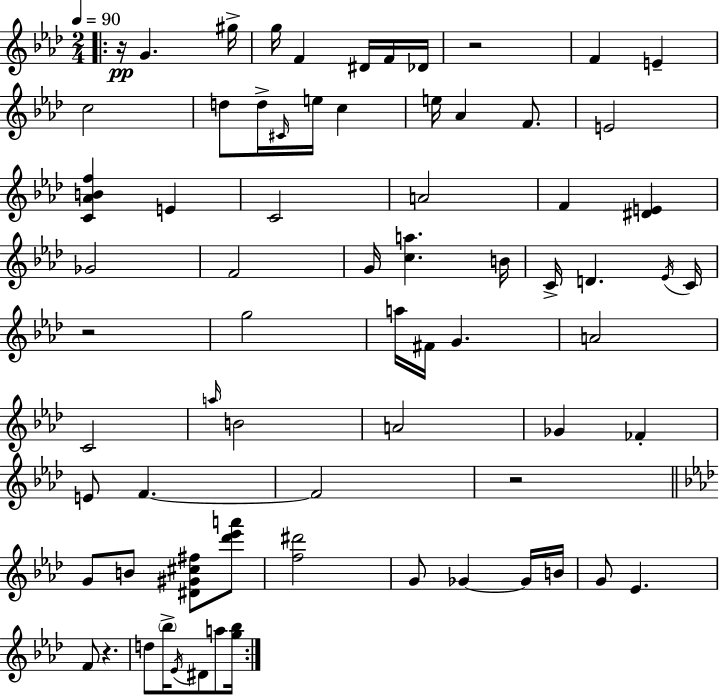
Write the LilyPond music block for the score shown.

{
  \clef treble
  \numericTimeSignature
  \time 2/4
  \key f \minor
  \tempo 4 = 90
  \repeat volta 2 { \bar ".|:" r16\pp g'4. gis''16-> | g''16 f'4 dis'16 f'16 des'16 | r2 | f'4 e'4-- | \break c''2 | d''8 d''16-> \grace { cis'16 } e''16 c''4 | e''16 aes'4 f'8. | e'2 | \break <c' aes' b' f''>4 e'4 | c'2 | a'2 | f'4 <dis' e'>4 | \break ges'2 | f'2 | g'16 <c'' a''>4. b'16 | c'16-> d'4. \acciaccatura { ees'16 } c'16 | \break r2 | g''2 | a''16 fis'16 g'4. | a'2 | \break c'2 | \grace { a''16 } b'2 | a'2 | ges'4 fes'4-. | \break e'8 f'4.~ | f'2 | r2 | \bar "||" \break \key f \minor g'8 b'8 <dis' gis' cis'' fis''>8 <des''' ees''' a'''>8 | <f'' dis'''>2 | g'8 ges'4~ ges'16 b'16 | g'8 ees'4. | \break f'8 r4. | d''8 \parenthesize bes''16-> \acciaccatura { ees'16 } dis'8 a''8 <g'' bes''>16 | }
}